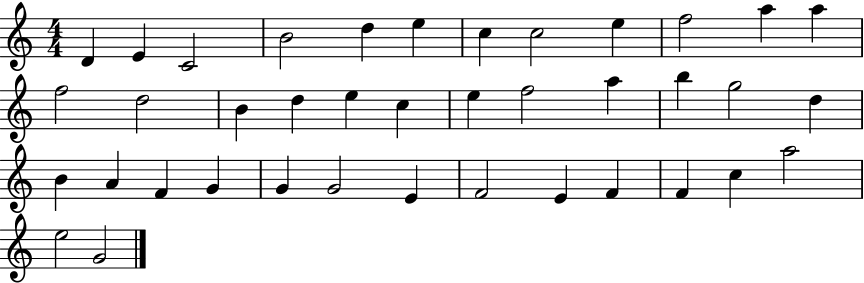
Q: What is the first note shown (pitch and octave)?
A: D4